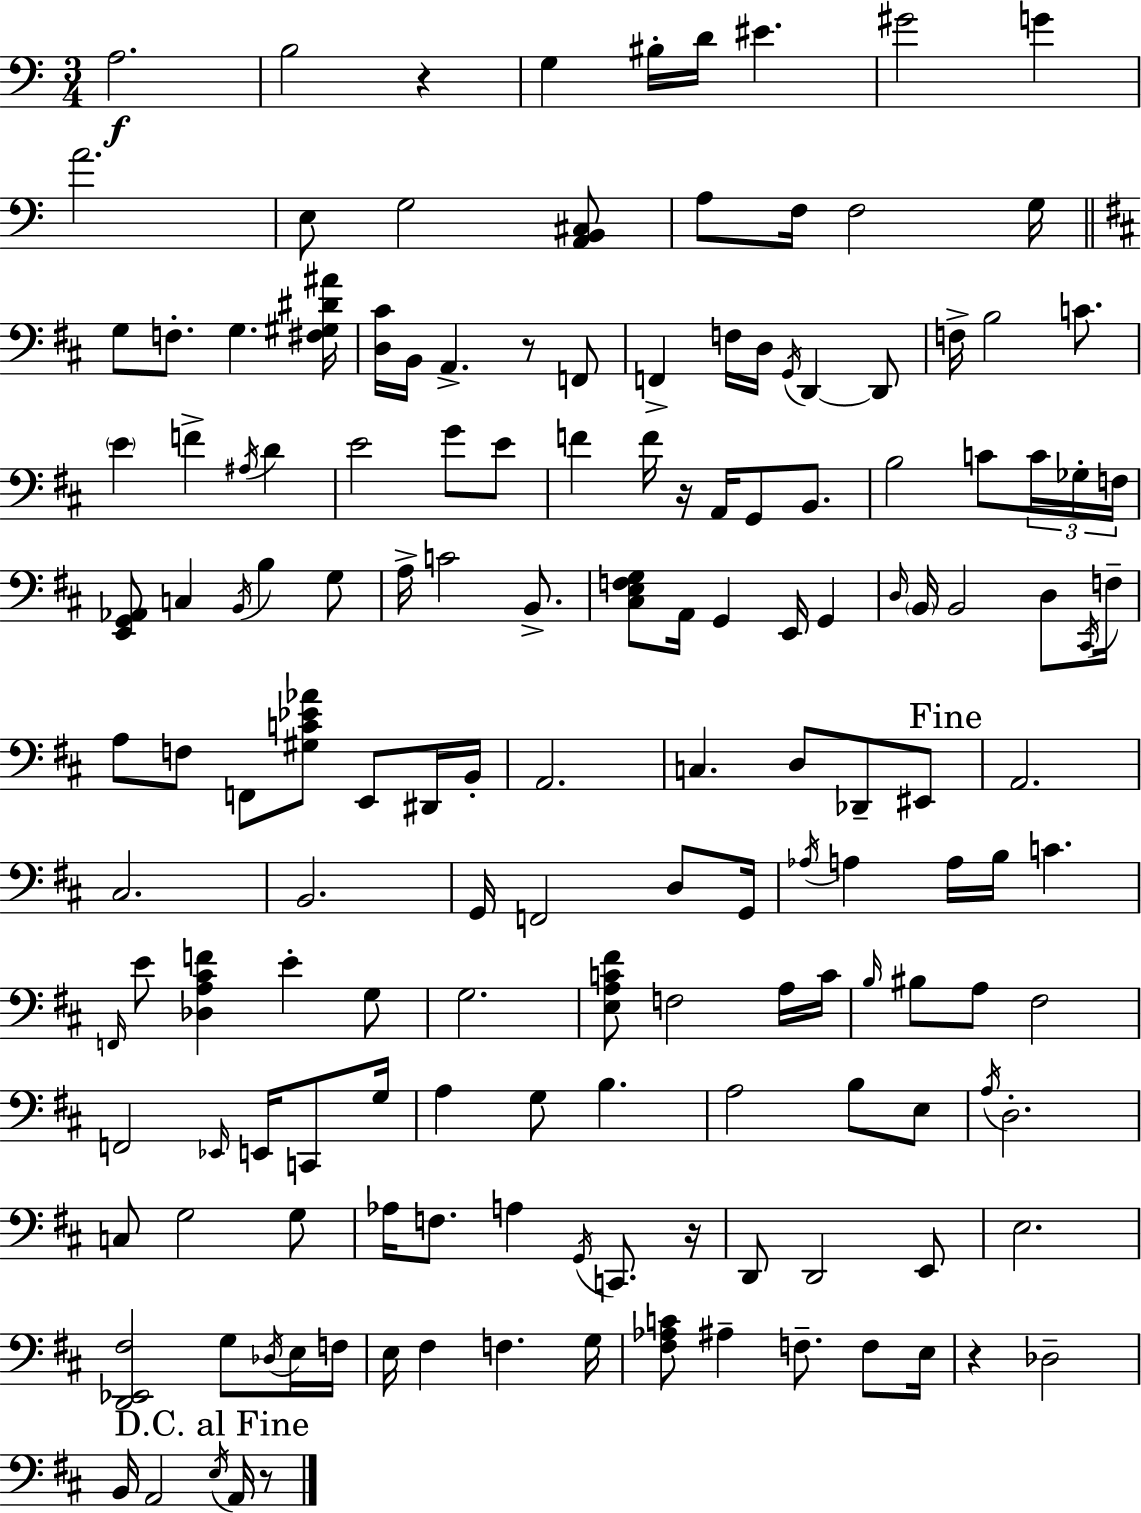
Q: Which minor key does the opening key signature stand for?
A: A minor